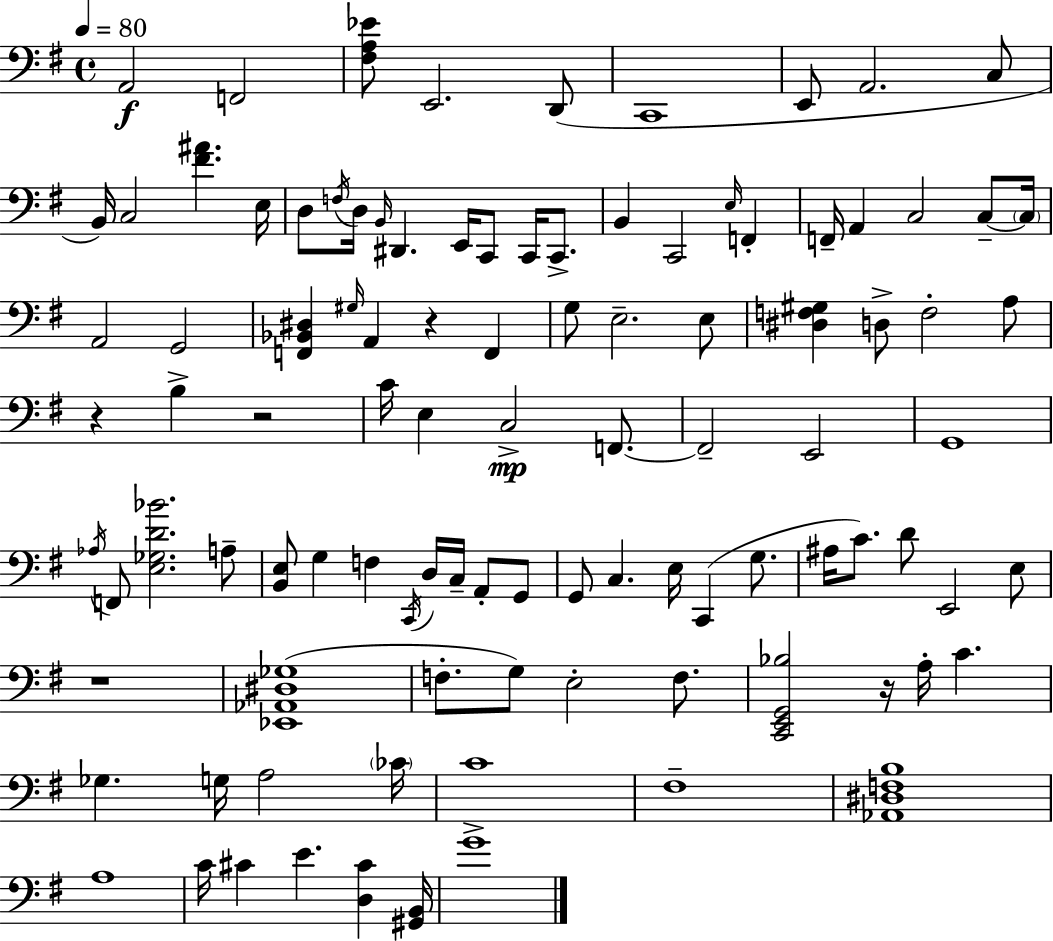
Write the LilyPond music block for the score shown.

{
  \clef bass
  \time 4/4
  \defaultTimeSignature
  \key g \major
  \tempo 4 = 80
  a,2\f f,2 | <fis a ees'>8 e,2. d,8( | c,1 | e,8 a,2. c8 | \break b,16) c2 <fis' ais'>4. e16 | d8 \acciaccatura { f16 } d16 \grace { b,16 } dis,4. e,16 c,8 c,16 c,8.-> | b,4 c,2 \grace { e16 } f,4-. | f,16-- a,4 c2 c8--~ \parenthesize c16 | \break a,2 g,2 | <f, bes, dis>4 \grace { gis16 } a,4 r4 f,4 | g8 e2.-- e8 | <dis f gis>4 d8-> f2-. a8 | \break r4 b4-> r2 | c'16 e4 c2->\mp f,8.~ | f,2-- e,2 | g,1 | \break \acciaccatura { aes16 } f,8 <e ges d' bes'>2. a8-- | <b, e>8 g4 f4 \acciaccatura { c,16 } d16 c16-- a,8-. g,8 | g,8 c4. e16 c,4( g8. | ais16 c'8.) d'8 e,2 e8 | \break r1 | <ees, aes, dis ges>1( | f8.-. g8) e2-. f8. | <c, e, g, bes>2 r16 a16-. c'4. | \break ges4. g16 a2 \parenthesize ces'16 | c'1 | fis1-- | <aes, dis f b>1 | \break a1 | c'16 cis'4 e'4. <d cis'>4 <gis, b,>16 | g'1-> | \bar "|."
}